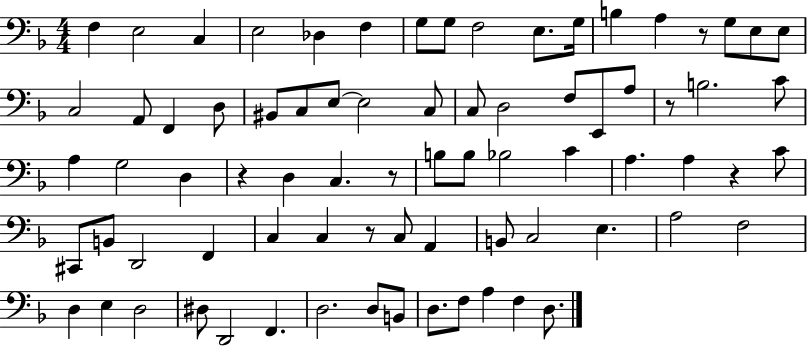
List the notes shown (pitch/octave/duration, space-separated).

F3/q E3/h C3/q E3/h Db3/q F3/q G3/e G3/e F3/h E3/e. G3/s B3/q A3/q R/e G3/e E3/e E3/e C3/h A2/e F2/q D3/e B#2/e C3/e E3/e E3/h C3/e C3/e D3/h F3/e E2/e A3/e R/e B3/h. C4/e A3/q G3/h D3/q R/q D3/q C3/q. R/e B3/e B3/e Bb3/h C4/q A3/q. A3/q R/q C4/e C#2/e B2/e D2/h F2/q C3/q C3/q R/e C3/e A2/q B2/e C3/h E3/q. A3/h F3/h D3/q E3/q D3/h D#3/e D2/h F2/q. D3/h. D3/e B2/e D3/e. F3/e A3/q F3/q D3/e.